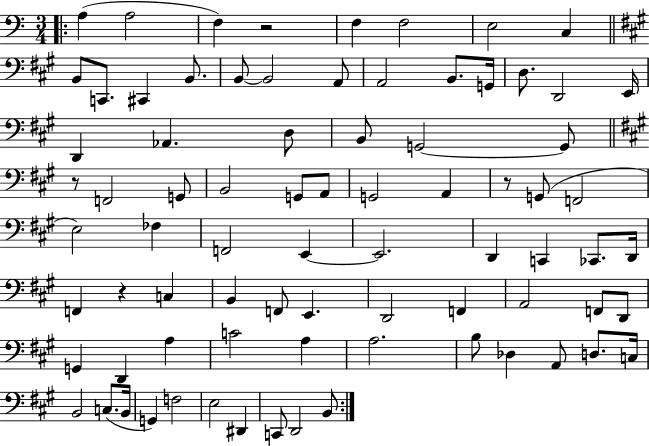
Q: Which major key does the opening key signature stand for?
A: C major